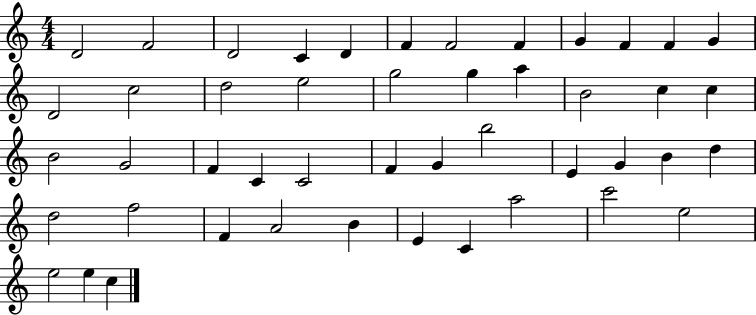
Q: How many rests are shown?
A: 0